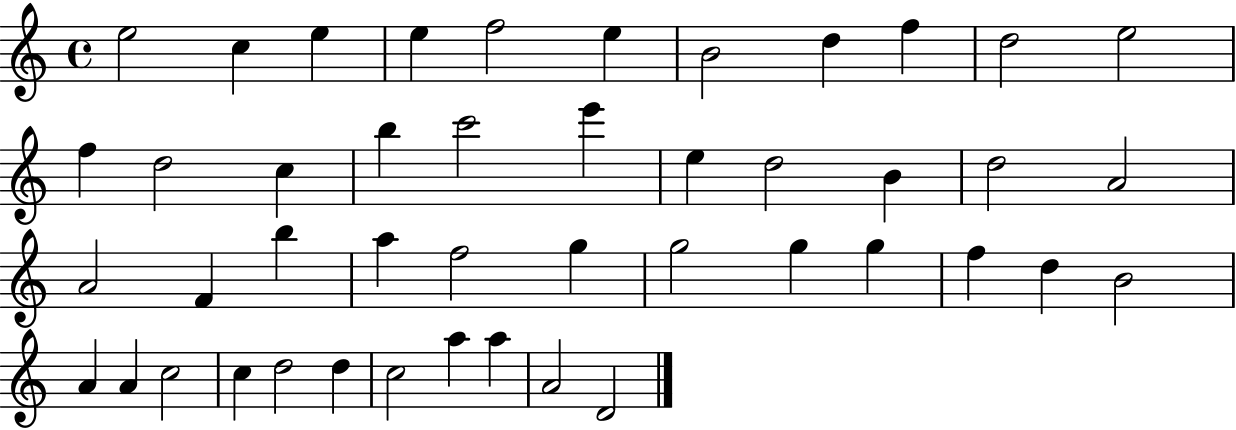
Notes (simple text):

E5/h C5/q E5/q E5/q F5/h E5/q B4/h D5/q F5/q D5/h E5/h F5/q D5/h C5/q B5/q C6/h E6/q E5/q D5/h B4/q D5/h A4/h A4/h F4/q B5/q A5/q F5/h G5/q G5/h G5/q G5/q F5/q D5/q B4/h A4/q A4/q C5/h C5/q D5/h D5/q C5/h A5/q A5/q A4/h D4/h